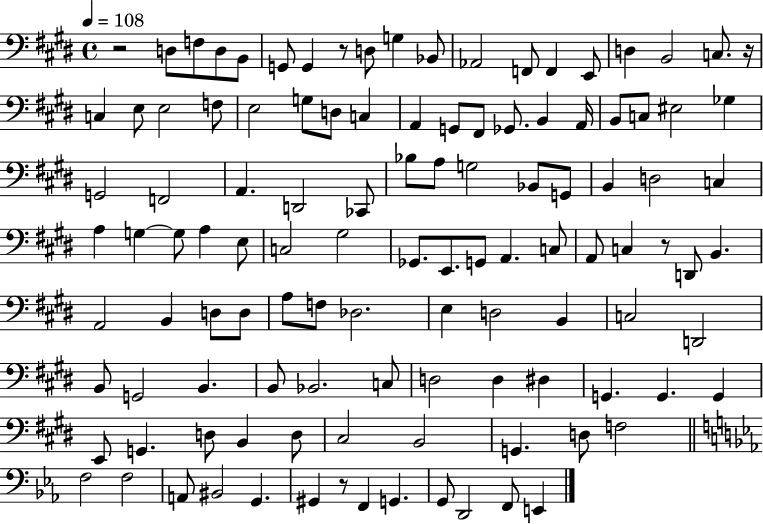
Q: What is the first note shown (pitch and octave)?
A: D3